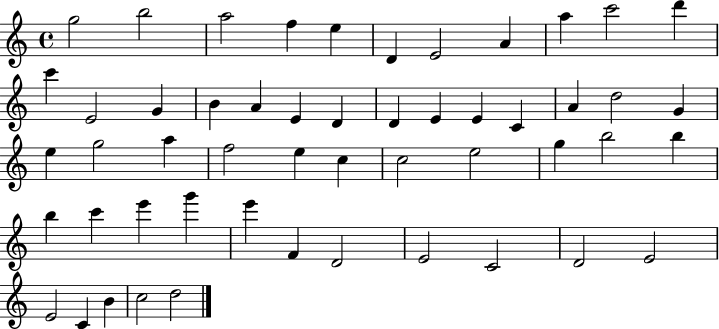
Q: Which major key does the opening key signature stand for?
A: C major